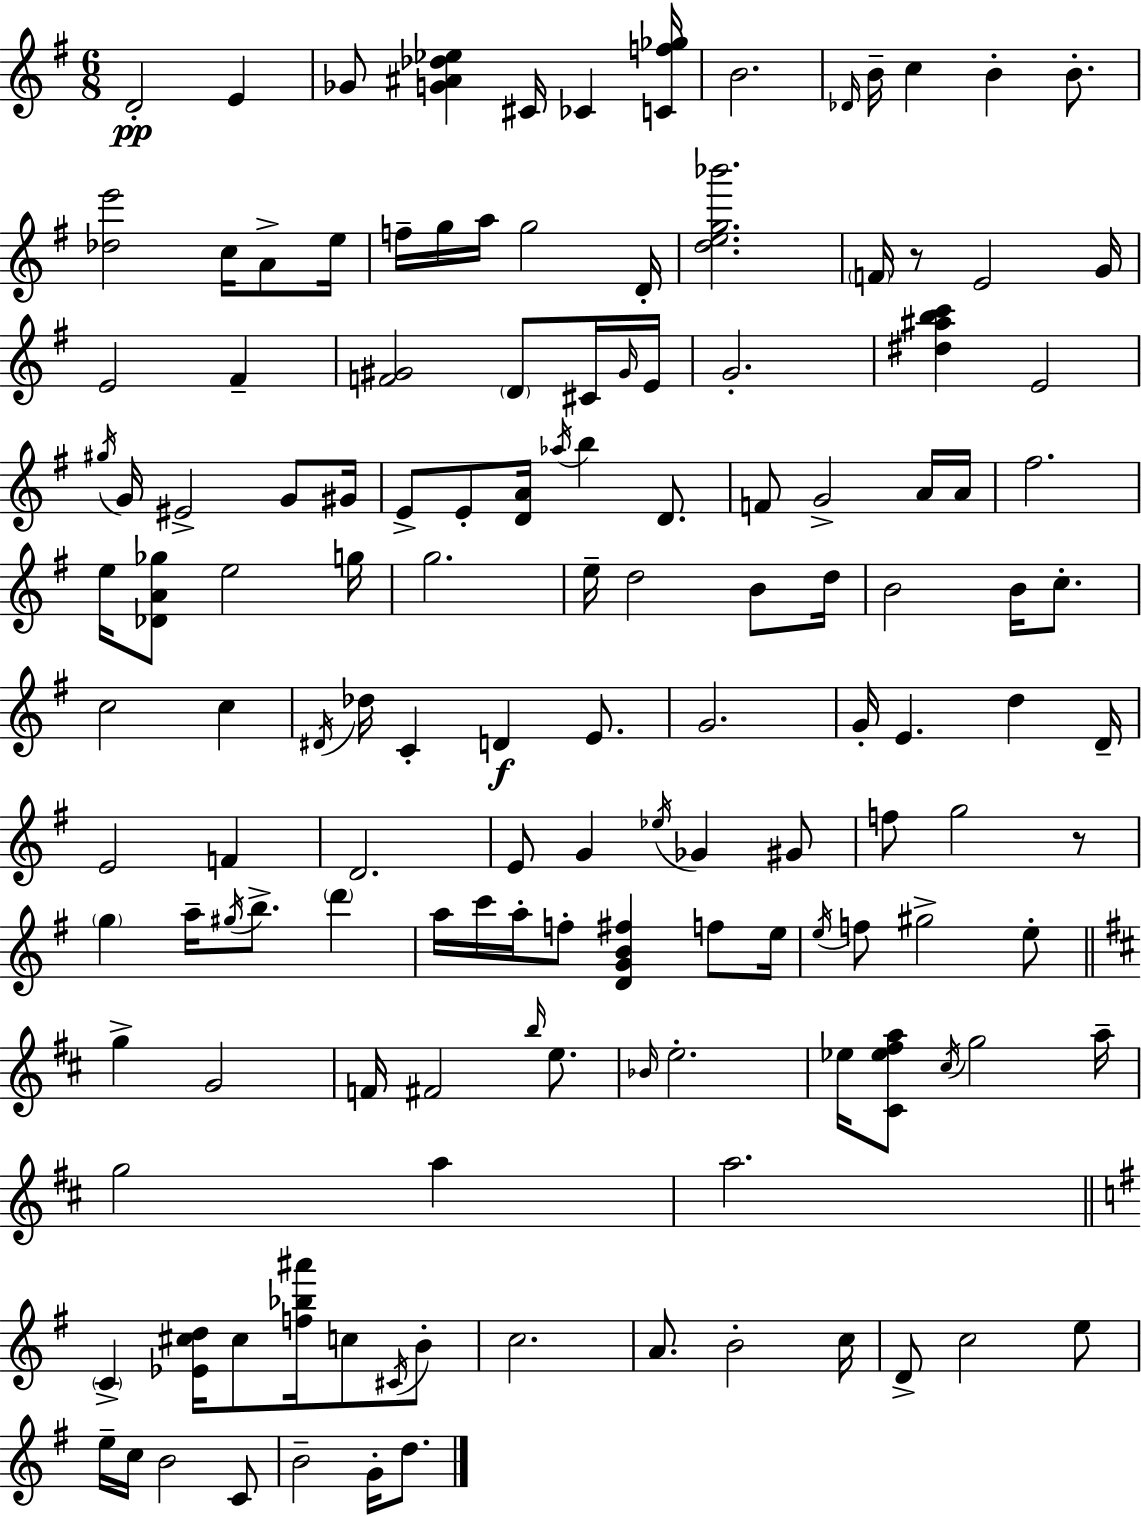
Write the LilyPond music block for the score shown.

{
  \clef treble
  \numericTimeSignature
  \time 6/8
  \key g \major
  d'2-.\pp e'4 | ges'8 <g' ais' des'' ees''>4 cis'16 ces'4 <c' f'' ges''>16 | b'2. | \grace { des'16 } b'16-- c''4 b'4-. b'8.-. | \break <des'' e'''>2 c''16 a'8-> e''16 | f''16-- g''16 a''16 g''2 d'16-. | <d'' e'' g'' bes'''>2. | \parenthesize f'16 r8 e'2 g'16 | \break e'2 fis'4-- | <f' gis'>2 \parenthesize d'8 cis'16 \grace { gis'16 } e'16 | g'2.-. | <dis'' ais'' b'' c'''>4 e'2 | \break \acciaccatura { gis''16 } g'16 eis'2-> g'8 gis'16 | e'8-> e'8-. <d' a'>16 \acciaccatura { aes''16 } b''4 d'8. | f'8 g'2-> a'16 a'16 | fis''2. | \break e''16 <des' a' ges''>8 e''2 g''16 | g''2. | e''16-- d''2 b'8 d''16 | b'2 b'16 c''8.-. | \break c''2 c''4 | \acciaccatura { dis'16 } des''16 c'4-. d'4\f e'8. | g'2. | g'16-. e'4. d''4 d'16-- | \break e'2 f'4 | d'2. | e'8 g'4 \acciaccatura { ees''16 } ges'4 gis'8 | f''8 g''2 r8 | \break \parenthesize g''4 a''16-- \acciaccatura { gis''16 } b''8.-> \parenthesize d'''4 | a''16 c'''16 a''16-. f''8-. <d' g' b' fis''>4 f''8 e''16 | \acciaccatura { e''16 } f''8 gis''2-> e''8-. | \bar "||" \break \key d \major g''4-> g'2 | f'16 fis'2 \grace { b''16 } e''8. | \grace { bes'16 } e''2.-. | ees''16 <cis' ees'' fis'' a''>8 \acciaccatura { cis''16 } g''2 a''16-- | \break g''2 a''4 | a''2. | \bar "||" \break \key g \major \parenthesize c'4-> <ees' cis'' d''>16 cis''8 <f'' bes'' ais'''>16 c''8 \acciaccatura { cis'16 } b'8-. | c''2. | a'8. b'2-. c''16 | d'8-> c''2 e''8 | \break e''16-- c''16 b'2 c'8 | b'2-- g'16-. d''8. | \bar "|."
}